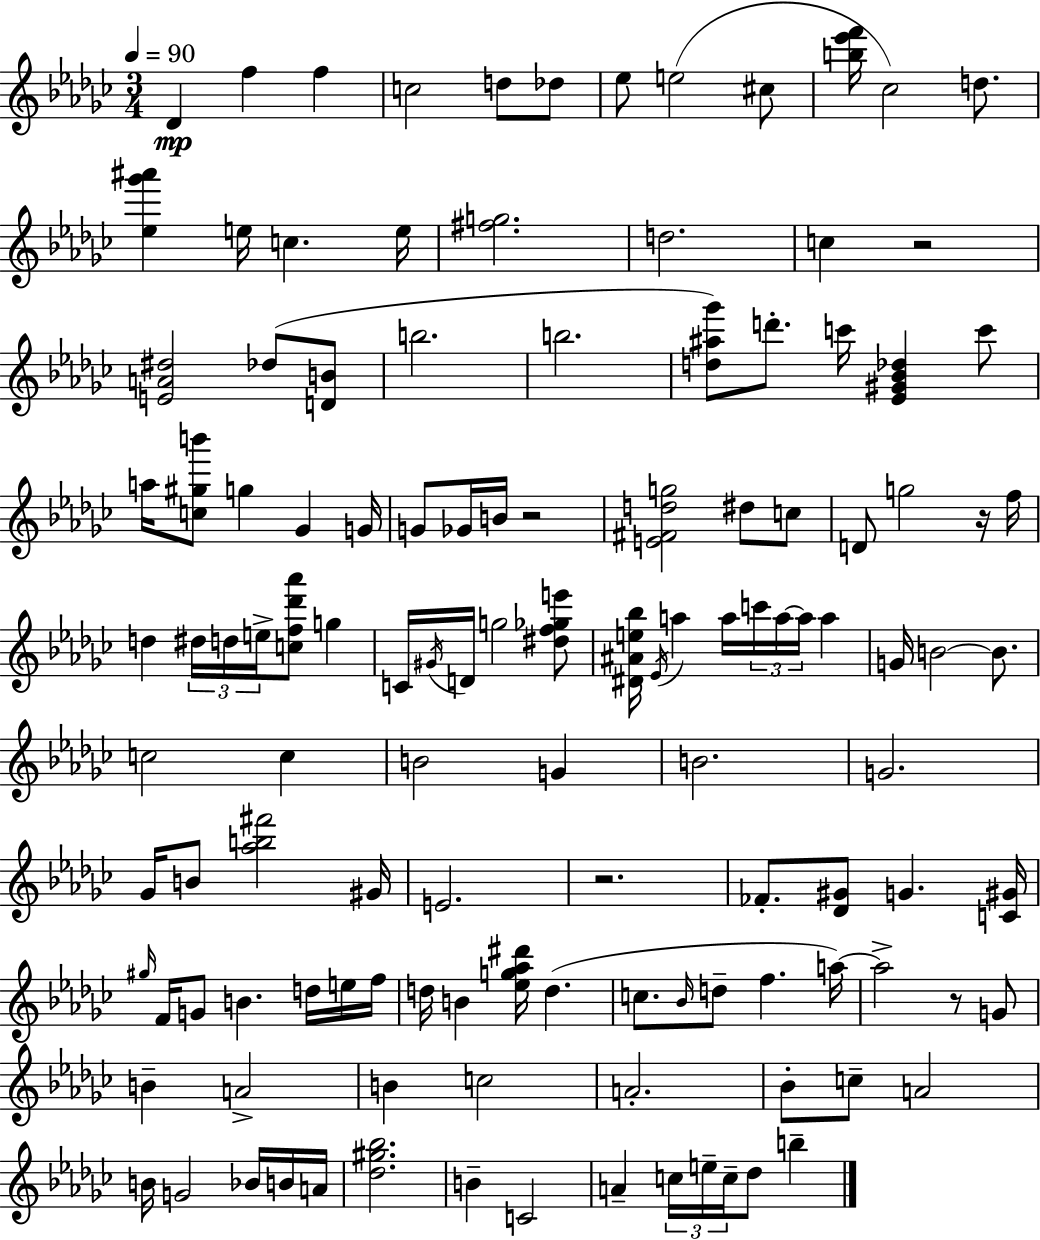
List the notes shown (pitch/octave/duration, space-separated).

Db4/q F5/q F5/q C5/h D5/e Db5/e Eb5/e E5/h C#5/e [B5,Eb6,F6]/s Cb5/h D5/e. [Eb5,Gb6,A#6]/q E5/s C5/q. E5/s [F#5,G5]/h. D5/h. C5/q R/h [E4,A4,D#5]/h Db5/e [D4,B4]/e B5/h. B5/h. [D5,A#5,Gb6]/e D6/e. C6/s [Eb4,G#4,Bb4,Db5]/q C6/e A5/s [C5,G#5,B6]/e G5/q Gb4/q G4/s G4/e Gb4/s B4/s R/h [E4,F#4,D5,G5]/h D#5/e C5/e D4/e G5/h R/s F5/s D5/q 3(D#5/s D5/s E5/s) [C5,F5,Db6,Ab6]/e G5/q C4/s {G#4/s} D4/s G5/h [D#5,F5,Gb5,E6]/e [D#4,A#4,E5,Bb5]/s {Eb4/s} A5/q A5/s 3(C6/s A5/s A5/s) A5/q G4/s B4/h B4/e. C5/h C5/q B4/h G4/q B4/h. G4/h. Gb4/s B4/e [Ab5,B5,F#6]/h G#4/s E4/h. R/h. Fb4/e. [Db4,G#4]/e G4/q. [C4,G#4]/s {G#5/s} F4/s G4/e B4/q. D5/s E5/s F5/s D5/s B4/q [Eb5,G5,Ab5,D#6]/s D5/q. C5/e. {Bb4/s} D5/e F5/q. A5/s A5/h R/e G4/e B4/q A4/h B4/q C5/h A4/h. Bb4/e C5/e A4/h B4/s G4/h Bb4/s B4/s A4/s [Db5,G#5,Bb5]/h. B4/q C4/h A4/q 3(C5/s E5/s C5/s) Db5/e B5/q